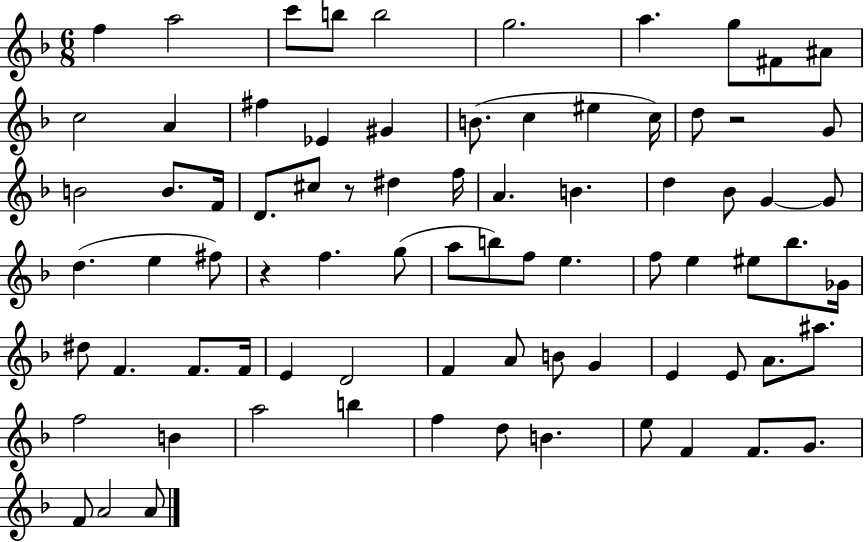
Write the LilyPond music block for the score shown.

{
  \clef treble
  \numericTimeSignature
  \time 6/8
  \key f \major
  f''4 a''2 | c'''8 b''8 b''2 | g''2. | a''4. g''8 fis'8 ais'8 | \break c''2 a'4 | fis''4 ees'4 gis'4 | b'8.( c''4 eis''4 c''16) | d''8 r2 g'8 | \break b'2 b'8. f'16 | d'8. cis''8 r8 dis''4 f''16 | a'4. b'4. | d''4 bes'8 g'4~ g'8 | \break d''4.( e''4 fis''8) | r4 f''4. g''8( | a''8 b''8) f''8 e''4. | f''8 e''4 eis''8 bes''8. ges'16 | \break dis''8 f'4. f'8. f'16 | e'4 d'2 | f'4 a'8 b'8 g'4 | e'4 e'8 a'8. ais''8. | \break f''2 b'4 | a''2 b''4 | f''4 d''8 b'4. | e''8 f'4 f'8. g'8. | \break f'8 a'2 a'8 | \bar "|."
}